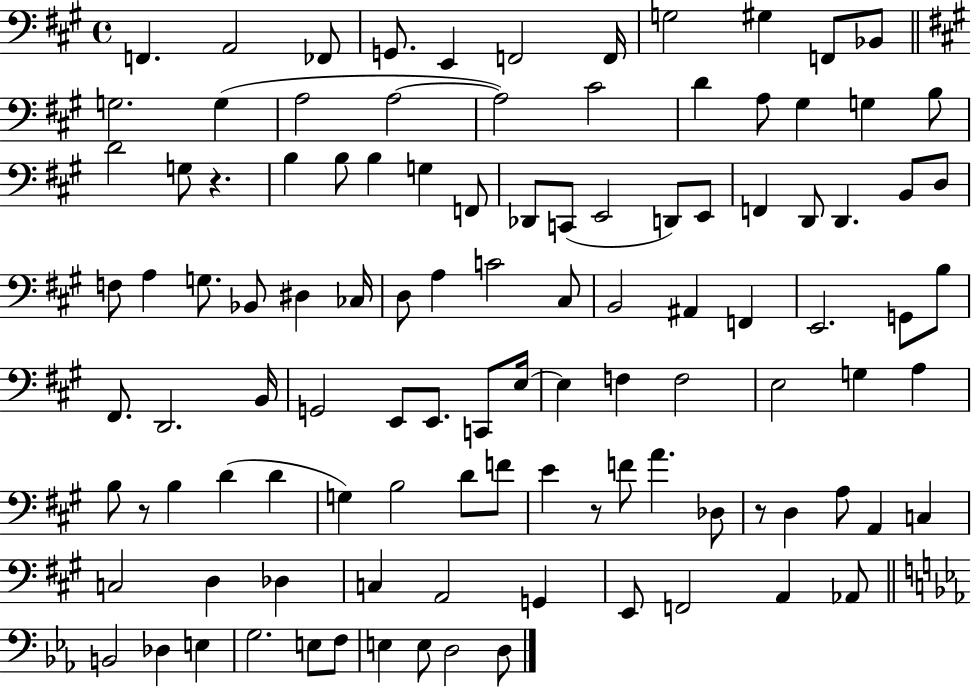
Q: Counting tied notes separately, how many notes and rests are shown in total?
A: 109